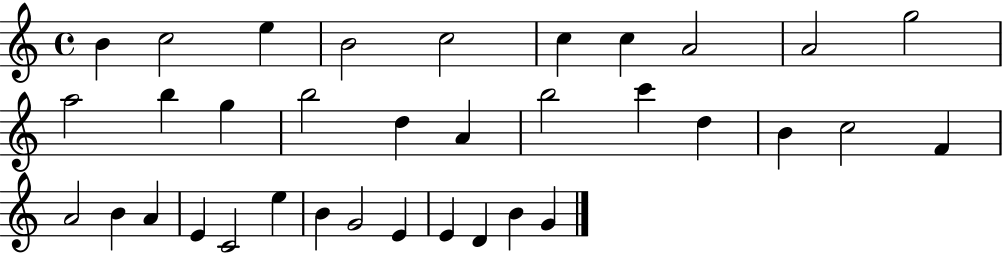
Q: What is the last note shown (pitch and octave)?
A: G4